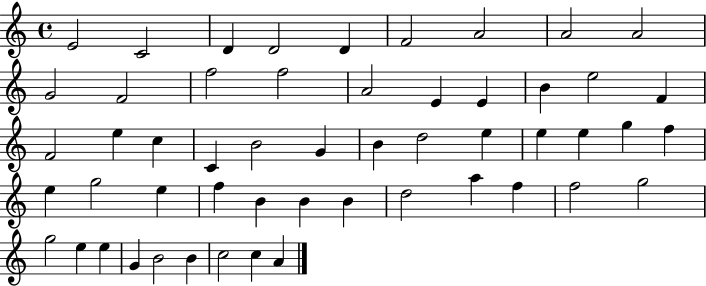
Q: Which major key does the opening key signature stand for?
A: C major